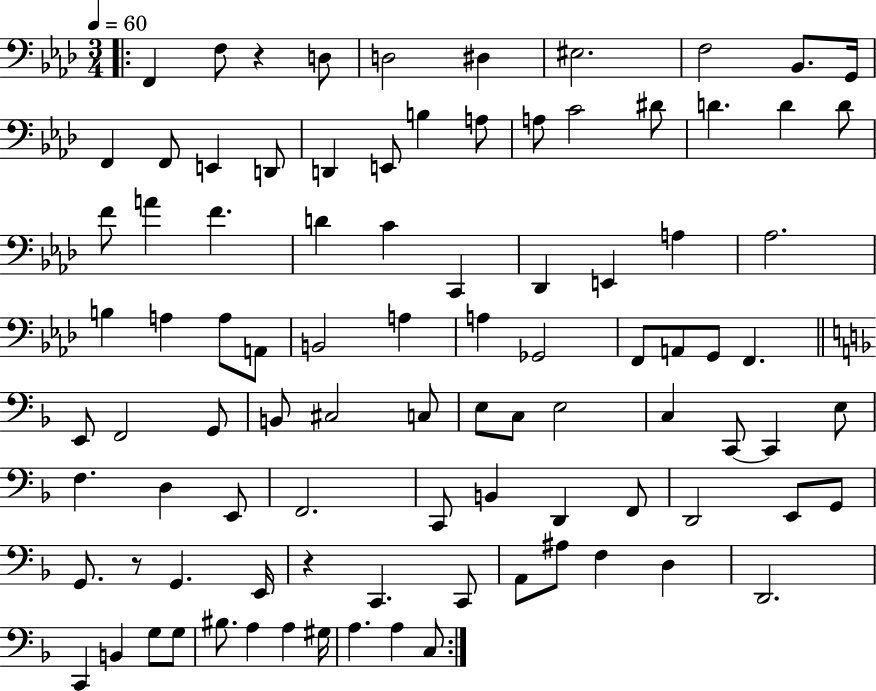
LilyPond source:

{
  \clef bass
  \numericTimeSignature
  \time 3/4
  \key aes \major
  \tempo 4 = 60
  \repeat volta 2 { \bar ".|:" f,4 f8 r4 d8 | d2 dis4 | eis2. | f2 bes,8. g,16 | \break f,4 f,8 e,4 d,8 | d,4 e,8 b4 a8 | a8 c'2 dis'8 | d'4. d'4 d'8 | \break f'8 a'4 f'4. | d'4 c'4 c,4 | des,4 e,4 a4 | aes2. | \break b4 a4 a8 a,8 | b,2 a4 | a4 ges,2 | f,8 a,8 g,8 f,4. | \break \bar "||" \break \key f \major e,8 f,2 g,8 | b,8 cis2 c8 | e8 c8 e2 | c4 c,8~ c,4 e8 | \break f4. d4 e,8 | f,2. | c,8 b,4 d,4 f,8 | d,2 e,8 g,8 | \break g,8. r8 g,4. e,16 | r4 c,4. c,8 | a,8 ais8 f4 d4 | d,2. | \break c,4 b,4 g8 g8 | bis8. a4 a4 gis16 | a4. a4 c8 | }
}